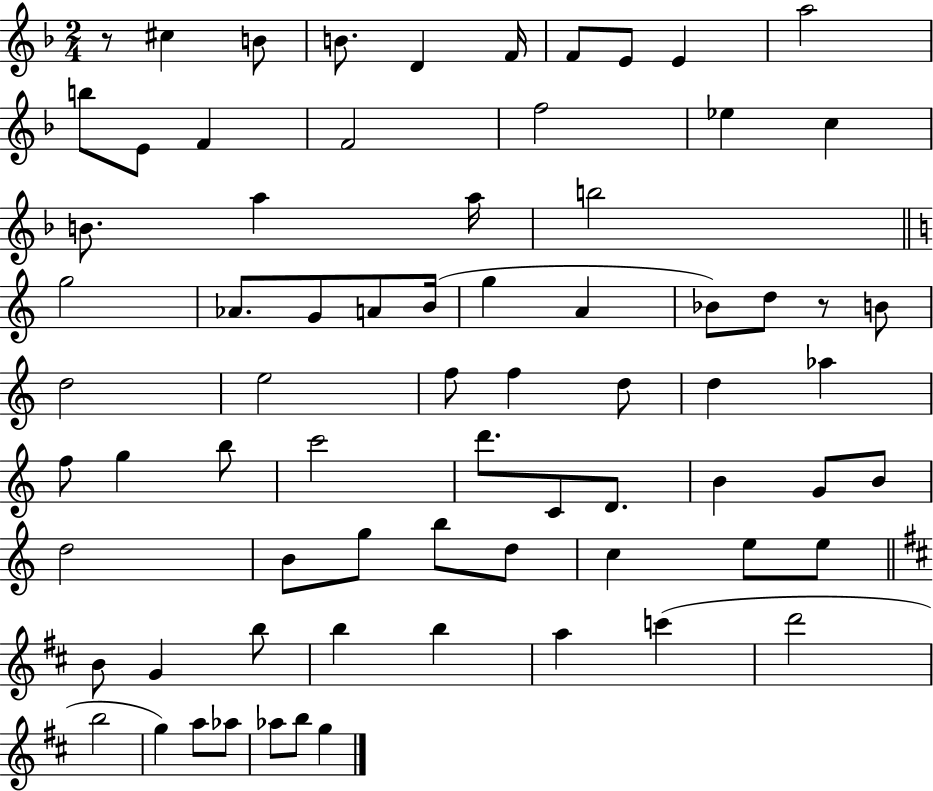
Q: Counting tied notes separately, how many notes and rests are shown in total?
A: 72